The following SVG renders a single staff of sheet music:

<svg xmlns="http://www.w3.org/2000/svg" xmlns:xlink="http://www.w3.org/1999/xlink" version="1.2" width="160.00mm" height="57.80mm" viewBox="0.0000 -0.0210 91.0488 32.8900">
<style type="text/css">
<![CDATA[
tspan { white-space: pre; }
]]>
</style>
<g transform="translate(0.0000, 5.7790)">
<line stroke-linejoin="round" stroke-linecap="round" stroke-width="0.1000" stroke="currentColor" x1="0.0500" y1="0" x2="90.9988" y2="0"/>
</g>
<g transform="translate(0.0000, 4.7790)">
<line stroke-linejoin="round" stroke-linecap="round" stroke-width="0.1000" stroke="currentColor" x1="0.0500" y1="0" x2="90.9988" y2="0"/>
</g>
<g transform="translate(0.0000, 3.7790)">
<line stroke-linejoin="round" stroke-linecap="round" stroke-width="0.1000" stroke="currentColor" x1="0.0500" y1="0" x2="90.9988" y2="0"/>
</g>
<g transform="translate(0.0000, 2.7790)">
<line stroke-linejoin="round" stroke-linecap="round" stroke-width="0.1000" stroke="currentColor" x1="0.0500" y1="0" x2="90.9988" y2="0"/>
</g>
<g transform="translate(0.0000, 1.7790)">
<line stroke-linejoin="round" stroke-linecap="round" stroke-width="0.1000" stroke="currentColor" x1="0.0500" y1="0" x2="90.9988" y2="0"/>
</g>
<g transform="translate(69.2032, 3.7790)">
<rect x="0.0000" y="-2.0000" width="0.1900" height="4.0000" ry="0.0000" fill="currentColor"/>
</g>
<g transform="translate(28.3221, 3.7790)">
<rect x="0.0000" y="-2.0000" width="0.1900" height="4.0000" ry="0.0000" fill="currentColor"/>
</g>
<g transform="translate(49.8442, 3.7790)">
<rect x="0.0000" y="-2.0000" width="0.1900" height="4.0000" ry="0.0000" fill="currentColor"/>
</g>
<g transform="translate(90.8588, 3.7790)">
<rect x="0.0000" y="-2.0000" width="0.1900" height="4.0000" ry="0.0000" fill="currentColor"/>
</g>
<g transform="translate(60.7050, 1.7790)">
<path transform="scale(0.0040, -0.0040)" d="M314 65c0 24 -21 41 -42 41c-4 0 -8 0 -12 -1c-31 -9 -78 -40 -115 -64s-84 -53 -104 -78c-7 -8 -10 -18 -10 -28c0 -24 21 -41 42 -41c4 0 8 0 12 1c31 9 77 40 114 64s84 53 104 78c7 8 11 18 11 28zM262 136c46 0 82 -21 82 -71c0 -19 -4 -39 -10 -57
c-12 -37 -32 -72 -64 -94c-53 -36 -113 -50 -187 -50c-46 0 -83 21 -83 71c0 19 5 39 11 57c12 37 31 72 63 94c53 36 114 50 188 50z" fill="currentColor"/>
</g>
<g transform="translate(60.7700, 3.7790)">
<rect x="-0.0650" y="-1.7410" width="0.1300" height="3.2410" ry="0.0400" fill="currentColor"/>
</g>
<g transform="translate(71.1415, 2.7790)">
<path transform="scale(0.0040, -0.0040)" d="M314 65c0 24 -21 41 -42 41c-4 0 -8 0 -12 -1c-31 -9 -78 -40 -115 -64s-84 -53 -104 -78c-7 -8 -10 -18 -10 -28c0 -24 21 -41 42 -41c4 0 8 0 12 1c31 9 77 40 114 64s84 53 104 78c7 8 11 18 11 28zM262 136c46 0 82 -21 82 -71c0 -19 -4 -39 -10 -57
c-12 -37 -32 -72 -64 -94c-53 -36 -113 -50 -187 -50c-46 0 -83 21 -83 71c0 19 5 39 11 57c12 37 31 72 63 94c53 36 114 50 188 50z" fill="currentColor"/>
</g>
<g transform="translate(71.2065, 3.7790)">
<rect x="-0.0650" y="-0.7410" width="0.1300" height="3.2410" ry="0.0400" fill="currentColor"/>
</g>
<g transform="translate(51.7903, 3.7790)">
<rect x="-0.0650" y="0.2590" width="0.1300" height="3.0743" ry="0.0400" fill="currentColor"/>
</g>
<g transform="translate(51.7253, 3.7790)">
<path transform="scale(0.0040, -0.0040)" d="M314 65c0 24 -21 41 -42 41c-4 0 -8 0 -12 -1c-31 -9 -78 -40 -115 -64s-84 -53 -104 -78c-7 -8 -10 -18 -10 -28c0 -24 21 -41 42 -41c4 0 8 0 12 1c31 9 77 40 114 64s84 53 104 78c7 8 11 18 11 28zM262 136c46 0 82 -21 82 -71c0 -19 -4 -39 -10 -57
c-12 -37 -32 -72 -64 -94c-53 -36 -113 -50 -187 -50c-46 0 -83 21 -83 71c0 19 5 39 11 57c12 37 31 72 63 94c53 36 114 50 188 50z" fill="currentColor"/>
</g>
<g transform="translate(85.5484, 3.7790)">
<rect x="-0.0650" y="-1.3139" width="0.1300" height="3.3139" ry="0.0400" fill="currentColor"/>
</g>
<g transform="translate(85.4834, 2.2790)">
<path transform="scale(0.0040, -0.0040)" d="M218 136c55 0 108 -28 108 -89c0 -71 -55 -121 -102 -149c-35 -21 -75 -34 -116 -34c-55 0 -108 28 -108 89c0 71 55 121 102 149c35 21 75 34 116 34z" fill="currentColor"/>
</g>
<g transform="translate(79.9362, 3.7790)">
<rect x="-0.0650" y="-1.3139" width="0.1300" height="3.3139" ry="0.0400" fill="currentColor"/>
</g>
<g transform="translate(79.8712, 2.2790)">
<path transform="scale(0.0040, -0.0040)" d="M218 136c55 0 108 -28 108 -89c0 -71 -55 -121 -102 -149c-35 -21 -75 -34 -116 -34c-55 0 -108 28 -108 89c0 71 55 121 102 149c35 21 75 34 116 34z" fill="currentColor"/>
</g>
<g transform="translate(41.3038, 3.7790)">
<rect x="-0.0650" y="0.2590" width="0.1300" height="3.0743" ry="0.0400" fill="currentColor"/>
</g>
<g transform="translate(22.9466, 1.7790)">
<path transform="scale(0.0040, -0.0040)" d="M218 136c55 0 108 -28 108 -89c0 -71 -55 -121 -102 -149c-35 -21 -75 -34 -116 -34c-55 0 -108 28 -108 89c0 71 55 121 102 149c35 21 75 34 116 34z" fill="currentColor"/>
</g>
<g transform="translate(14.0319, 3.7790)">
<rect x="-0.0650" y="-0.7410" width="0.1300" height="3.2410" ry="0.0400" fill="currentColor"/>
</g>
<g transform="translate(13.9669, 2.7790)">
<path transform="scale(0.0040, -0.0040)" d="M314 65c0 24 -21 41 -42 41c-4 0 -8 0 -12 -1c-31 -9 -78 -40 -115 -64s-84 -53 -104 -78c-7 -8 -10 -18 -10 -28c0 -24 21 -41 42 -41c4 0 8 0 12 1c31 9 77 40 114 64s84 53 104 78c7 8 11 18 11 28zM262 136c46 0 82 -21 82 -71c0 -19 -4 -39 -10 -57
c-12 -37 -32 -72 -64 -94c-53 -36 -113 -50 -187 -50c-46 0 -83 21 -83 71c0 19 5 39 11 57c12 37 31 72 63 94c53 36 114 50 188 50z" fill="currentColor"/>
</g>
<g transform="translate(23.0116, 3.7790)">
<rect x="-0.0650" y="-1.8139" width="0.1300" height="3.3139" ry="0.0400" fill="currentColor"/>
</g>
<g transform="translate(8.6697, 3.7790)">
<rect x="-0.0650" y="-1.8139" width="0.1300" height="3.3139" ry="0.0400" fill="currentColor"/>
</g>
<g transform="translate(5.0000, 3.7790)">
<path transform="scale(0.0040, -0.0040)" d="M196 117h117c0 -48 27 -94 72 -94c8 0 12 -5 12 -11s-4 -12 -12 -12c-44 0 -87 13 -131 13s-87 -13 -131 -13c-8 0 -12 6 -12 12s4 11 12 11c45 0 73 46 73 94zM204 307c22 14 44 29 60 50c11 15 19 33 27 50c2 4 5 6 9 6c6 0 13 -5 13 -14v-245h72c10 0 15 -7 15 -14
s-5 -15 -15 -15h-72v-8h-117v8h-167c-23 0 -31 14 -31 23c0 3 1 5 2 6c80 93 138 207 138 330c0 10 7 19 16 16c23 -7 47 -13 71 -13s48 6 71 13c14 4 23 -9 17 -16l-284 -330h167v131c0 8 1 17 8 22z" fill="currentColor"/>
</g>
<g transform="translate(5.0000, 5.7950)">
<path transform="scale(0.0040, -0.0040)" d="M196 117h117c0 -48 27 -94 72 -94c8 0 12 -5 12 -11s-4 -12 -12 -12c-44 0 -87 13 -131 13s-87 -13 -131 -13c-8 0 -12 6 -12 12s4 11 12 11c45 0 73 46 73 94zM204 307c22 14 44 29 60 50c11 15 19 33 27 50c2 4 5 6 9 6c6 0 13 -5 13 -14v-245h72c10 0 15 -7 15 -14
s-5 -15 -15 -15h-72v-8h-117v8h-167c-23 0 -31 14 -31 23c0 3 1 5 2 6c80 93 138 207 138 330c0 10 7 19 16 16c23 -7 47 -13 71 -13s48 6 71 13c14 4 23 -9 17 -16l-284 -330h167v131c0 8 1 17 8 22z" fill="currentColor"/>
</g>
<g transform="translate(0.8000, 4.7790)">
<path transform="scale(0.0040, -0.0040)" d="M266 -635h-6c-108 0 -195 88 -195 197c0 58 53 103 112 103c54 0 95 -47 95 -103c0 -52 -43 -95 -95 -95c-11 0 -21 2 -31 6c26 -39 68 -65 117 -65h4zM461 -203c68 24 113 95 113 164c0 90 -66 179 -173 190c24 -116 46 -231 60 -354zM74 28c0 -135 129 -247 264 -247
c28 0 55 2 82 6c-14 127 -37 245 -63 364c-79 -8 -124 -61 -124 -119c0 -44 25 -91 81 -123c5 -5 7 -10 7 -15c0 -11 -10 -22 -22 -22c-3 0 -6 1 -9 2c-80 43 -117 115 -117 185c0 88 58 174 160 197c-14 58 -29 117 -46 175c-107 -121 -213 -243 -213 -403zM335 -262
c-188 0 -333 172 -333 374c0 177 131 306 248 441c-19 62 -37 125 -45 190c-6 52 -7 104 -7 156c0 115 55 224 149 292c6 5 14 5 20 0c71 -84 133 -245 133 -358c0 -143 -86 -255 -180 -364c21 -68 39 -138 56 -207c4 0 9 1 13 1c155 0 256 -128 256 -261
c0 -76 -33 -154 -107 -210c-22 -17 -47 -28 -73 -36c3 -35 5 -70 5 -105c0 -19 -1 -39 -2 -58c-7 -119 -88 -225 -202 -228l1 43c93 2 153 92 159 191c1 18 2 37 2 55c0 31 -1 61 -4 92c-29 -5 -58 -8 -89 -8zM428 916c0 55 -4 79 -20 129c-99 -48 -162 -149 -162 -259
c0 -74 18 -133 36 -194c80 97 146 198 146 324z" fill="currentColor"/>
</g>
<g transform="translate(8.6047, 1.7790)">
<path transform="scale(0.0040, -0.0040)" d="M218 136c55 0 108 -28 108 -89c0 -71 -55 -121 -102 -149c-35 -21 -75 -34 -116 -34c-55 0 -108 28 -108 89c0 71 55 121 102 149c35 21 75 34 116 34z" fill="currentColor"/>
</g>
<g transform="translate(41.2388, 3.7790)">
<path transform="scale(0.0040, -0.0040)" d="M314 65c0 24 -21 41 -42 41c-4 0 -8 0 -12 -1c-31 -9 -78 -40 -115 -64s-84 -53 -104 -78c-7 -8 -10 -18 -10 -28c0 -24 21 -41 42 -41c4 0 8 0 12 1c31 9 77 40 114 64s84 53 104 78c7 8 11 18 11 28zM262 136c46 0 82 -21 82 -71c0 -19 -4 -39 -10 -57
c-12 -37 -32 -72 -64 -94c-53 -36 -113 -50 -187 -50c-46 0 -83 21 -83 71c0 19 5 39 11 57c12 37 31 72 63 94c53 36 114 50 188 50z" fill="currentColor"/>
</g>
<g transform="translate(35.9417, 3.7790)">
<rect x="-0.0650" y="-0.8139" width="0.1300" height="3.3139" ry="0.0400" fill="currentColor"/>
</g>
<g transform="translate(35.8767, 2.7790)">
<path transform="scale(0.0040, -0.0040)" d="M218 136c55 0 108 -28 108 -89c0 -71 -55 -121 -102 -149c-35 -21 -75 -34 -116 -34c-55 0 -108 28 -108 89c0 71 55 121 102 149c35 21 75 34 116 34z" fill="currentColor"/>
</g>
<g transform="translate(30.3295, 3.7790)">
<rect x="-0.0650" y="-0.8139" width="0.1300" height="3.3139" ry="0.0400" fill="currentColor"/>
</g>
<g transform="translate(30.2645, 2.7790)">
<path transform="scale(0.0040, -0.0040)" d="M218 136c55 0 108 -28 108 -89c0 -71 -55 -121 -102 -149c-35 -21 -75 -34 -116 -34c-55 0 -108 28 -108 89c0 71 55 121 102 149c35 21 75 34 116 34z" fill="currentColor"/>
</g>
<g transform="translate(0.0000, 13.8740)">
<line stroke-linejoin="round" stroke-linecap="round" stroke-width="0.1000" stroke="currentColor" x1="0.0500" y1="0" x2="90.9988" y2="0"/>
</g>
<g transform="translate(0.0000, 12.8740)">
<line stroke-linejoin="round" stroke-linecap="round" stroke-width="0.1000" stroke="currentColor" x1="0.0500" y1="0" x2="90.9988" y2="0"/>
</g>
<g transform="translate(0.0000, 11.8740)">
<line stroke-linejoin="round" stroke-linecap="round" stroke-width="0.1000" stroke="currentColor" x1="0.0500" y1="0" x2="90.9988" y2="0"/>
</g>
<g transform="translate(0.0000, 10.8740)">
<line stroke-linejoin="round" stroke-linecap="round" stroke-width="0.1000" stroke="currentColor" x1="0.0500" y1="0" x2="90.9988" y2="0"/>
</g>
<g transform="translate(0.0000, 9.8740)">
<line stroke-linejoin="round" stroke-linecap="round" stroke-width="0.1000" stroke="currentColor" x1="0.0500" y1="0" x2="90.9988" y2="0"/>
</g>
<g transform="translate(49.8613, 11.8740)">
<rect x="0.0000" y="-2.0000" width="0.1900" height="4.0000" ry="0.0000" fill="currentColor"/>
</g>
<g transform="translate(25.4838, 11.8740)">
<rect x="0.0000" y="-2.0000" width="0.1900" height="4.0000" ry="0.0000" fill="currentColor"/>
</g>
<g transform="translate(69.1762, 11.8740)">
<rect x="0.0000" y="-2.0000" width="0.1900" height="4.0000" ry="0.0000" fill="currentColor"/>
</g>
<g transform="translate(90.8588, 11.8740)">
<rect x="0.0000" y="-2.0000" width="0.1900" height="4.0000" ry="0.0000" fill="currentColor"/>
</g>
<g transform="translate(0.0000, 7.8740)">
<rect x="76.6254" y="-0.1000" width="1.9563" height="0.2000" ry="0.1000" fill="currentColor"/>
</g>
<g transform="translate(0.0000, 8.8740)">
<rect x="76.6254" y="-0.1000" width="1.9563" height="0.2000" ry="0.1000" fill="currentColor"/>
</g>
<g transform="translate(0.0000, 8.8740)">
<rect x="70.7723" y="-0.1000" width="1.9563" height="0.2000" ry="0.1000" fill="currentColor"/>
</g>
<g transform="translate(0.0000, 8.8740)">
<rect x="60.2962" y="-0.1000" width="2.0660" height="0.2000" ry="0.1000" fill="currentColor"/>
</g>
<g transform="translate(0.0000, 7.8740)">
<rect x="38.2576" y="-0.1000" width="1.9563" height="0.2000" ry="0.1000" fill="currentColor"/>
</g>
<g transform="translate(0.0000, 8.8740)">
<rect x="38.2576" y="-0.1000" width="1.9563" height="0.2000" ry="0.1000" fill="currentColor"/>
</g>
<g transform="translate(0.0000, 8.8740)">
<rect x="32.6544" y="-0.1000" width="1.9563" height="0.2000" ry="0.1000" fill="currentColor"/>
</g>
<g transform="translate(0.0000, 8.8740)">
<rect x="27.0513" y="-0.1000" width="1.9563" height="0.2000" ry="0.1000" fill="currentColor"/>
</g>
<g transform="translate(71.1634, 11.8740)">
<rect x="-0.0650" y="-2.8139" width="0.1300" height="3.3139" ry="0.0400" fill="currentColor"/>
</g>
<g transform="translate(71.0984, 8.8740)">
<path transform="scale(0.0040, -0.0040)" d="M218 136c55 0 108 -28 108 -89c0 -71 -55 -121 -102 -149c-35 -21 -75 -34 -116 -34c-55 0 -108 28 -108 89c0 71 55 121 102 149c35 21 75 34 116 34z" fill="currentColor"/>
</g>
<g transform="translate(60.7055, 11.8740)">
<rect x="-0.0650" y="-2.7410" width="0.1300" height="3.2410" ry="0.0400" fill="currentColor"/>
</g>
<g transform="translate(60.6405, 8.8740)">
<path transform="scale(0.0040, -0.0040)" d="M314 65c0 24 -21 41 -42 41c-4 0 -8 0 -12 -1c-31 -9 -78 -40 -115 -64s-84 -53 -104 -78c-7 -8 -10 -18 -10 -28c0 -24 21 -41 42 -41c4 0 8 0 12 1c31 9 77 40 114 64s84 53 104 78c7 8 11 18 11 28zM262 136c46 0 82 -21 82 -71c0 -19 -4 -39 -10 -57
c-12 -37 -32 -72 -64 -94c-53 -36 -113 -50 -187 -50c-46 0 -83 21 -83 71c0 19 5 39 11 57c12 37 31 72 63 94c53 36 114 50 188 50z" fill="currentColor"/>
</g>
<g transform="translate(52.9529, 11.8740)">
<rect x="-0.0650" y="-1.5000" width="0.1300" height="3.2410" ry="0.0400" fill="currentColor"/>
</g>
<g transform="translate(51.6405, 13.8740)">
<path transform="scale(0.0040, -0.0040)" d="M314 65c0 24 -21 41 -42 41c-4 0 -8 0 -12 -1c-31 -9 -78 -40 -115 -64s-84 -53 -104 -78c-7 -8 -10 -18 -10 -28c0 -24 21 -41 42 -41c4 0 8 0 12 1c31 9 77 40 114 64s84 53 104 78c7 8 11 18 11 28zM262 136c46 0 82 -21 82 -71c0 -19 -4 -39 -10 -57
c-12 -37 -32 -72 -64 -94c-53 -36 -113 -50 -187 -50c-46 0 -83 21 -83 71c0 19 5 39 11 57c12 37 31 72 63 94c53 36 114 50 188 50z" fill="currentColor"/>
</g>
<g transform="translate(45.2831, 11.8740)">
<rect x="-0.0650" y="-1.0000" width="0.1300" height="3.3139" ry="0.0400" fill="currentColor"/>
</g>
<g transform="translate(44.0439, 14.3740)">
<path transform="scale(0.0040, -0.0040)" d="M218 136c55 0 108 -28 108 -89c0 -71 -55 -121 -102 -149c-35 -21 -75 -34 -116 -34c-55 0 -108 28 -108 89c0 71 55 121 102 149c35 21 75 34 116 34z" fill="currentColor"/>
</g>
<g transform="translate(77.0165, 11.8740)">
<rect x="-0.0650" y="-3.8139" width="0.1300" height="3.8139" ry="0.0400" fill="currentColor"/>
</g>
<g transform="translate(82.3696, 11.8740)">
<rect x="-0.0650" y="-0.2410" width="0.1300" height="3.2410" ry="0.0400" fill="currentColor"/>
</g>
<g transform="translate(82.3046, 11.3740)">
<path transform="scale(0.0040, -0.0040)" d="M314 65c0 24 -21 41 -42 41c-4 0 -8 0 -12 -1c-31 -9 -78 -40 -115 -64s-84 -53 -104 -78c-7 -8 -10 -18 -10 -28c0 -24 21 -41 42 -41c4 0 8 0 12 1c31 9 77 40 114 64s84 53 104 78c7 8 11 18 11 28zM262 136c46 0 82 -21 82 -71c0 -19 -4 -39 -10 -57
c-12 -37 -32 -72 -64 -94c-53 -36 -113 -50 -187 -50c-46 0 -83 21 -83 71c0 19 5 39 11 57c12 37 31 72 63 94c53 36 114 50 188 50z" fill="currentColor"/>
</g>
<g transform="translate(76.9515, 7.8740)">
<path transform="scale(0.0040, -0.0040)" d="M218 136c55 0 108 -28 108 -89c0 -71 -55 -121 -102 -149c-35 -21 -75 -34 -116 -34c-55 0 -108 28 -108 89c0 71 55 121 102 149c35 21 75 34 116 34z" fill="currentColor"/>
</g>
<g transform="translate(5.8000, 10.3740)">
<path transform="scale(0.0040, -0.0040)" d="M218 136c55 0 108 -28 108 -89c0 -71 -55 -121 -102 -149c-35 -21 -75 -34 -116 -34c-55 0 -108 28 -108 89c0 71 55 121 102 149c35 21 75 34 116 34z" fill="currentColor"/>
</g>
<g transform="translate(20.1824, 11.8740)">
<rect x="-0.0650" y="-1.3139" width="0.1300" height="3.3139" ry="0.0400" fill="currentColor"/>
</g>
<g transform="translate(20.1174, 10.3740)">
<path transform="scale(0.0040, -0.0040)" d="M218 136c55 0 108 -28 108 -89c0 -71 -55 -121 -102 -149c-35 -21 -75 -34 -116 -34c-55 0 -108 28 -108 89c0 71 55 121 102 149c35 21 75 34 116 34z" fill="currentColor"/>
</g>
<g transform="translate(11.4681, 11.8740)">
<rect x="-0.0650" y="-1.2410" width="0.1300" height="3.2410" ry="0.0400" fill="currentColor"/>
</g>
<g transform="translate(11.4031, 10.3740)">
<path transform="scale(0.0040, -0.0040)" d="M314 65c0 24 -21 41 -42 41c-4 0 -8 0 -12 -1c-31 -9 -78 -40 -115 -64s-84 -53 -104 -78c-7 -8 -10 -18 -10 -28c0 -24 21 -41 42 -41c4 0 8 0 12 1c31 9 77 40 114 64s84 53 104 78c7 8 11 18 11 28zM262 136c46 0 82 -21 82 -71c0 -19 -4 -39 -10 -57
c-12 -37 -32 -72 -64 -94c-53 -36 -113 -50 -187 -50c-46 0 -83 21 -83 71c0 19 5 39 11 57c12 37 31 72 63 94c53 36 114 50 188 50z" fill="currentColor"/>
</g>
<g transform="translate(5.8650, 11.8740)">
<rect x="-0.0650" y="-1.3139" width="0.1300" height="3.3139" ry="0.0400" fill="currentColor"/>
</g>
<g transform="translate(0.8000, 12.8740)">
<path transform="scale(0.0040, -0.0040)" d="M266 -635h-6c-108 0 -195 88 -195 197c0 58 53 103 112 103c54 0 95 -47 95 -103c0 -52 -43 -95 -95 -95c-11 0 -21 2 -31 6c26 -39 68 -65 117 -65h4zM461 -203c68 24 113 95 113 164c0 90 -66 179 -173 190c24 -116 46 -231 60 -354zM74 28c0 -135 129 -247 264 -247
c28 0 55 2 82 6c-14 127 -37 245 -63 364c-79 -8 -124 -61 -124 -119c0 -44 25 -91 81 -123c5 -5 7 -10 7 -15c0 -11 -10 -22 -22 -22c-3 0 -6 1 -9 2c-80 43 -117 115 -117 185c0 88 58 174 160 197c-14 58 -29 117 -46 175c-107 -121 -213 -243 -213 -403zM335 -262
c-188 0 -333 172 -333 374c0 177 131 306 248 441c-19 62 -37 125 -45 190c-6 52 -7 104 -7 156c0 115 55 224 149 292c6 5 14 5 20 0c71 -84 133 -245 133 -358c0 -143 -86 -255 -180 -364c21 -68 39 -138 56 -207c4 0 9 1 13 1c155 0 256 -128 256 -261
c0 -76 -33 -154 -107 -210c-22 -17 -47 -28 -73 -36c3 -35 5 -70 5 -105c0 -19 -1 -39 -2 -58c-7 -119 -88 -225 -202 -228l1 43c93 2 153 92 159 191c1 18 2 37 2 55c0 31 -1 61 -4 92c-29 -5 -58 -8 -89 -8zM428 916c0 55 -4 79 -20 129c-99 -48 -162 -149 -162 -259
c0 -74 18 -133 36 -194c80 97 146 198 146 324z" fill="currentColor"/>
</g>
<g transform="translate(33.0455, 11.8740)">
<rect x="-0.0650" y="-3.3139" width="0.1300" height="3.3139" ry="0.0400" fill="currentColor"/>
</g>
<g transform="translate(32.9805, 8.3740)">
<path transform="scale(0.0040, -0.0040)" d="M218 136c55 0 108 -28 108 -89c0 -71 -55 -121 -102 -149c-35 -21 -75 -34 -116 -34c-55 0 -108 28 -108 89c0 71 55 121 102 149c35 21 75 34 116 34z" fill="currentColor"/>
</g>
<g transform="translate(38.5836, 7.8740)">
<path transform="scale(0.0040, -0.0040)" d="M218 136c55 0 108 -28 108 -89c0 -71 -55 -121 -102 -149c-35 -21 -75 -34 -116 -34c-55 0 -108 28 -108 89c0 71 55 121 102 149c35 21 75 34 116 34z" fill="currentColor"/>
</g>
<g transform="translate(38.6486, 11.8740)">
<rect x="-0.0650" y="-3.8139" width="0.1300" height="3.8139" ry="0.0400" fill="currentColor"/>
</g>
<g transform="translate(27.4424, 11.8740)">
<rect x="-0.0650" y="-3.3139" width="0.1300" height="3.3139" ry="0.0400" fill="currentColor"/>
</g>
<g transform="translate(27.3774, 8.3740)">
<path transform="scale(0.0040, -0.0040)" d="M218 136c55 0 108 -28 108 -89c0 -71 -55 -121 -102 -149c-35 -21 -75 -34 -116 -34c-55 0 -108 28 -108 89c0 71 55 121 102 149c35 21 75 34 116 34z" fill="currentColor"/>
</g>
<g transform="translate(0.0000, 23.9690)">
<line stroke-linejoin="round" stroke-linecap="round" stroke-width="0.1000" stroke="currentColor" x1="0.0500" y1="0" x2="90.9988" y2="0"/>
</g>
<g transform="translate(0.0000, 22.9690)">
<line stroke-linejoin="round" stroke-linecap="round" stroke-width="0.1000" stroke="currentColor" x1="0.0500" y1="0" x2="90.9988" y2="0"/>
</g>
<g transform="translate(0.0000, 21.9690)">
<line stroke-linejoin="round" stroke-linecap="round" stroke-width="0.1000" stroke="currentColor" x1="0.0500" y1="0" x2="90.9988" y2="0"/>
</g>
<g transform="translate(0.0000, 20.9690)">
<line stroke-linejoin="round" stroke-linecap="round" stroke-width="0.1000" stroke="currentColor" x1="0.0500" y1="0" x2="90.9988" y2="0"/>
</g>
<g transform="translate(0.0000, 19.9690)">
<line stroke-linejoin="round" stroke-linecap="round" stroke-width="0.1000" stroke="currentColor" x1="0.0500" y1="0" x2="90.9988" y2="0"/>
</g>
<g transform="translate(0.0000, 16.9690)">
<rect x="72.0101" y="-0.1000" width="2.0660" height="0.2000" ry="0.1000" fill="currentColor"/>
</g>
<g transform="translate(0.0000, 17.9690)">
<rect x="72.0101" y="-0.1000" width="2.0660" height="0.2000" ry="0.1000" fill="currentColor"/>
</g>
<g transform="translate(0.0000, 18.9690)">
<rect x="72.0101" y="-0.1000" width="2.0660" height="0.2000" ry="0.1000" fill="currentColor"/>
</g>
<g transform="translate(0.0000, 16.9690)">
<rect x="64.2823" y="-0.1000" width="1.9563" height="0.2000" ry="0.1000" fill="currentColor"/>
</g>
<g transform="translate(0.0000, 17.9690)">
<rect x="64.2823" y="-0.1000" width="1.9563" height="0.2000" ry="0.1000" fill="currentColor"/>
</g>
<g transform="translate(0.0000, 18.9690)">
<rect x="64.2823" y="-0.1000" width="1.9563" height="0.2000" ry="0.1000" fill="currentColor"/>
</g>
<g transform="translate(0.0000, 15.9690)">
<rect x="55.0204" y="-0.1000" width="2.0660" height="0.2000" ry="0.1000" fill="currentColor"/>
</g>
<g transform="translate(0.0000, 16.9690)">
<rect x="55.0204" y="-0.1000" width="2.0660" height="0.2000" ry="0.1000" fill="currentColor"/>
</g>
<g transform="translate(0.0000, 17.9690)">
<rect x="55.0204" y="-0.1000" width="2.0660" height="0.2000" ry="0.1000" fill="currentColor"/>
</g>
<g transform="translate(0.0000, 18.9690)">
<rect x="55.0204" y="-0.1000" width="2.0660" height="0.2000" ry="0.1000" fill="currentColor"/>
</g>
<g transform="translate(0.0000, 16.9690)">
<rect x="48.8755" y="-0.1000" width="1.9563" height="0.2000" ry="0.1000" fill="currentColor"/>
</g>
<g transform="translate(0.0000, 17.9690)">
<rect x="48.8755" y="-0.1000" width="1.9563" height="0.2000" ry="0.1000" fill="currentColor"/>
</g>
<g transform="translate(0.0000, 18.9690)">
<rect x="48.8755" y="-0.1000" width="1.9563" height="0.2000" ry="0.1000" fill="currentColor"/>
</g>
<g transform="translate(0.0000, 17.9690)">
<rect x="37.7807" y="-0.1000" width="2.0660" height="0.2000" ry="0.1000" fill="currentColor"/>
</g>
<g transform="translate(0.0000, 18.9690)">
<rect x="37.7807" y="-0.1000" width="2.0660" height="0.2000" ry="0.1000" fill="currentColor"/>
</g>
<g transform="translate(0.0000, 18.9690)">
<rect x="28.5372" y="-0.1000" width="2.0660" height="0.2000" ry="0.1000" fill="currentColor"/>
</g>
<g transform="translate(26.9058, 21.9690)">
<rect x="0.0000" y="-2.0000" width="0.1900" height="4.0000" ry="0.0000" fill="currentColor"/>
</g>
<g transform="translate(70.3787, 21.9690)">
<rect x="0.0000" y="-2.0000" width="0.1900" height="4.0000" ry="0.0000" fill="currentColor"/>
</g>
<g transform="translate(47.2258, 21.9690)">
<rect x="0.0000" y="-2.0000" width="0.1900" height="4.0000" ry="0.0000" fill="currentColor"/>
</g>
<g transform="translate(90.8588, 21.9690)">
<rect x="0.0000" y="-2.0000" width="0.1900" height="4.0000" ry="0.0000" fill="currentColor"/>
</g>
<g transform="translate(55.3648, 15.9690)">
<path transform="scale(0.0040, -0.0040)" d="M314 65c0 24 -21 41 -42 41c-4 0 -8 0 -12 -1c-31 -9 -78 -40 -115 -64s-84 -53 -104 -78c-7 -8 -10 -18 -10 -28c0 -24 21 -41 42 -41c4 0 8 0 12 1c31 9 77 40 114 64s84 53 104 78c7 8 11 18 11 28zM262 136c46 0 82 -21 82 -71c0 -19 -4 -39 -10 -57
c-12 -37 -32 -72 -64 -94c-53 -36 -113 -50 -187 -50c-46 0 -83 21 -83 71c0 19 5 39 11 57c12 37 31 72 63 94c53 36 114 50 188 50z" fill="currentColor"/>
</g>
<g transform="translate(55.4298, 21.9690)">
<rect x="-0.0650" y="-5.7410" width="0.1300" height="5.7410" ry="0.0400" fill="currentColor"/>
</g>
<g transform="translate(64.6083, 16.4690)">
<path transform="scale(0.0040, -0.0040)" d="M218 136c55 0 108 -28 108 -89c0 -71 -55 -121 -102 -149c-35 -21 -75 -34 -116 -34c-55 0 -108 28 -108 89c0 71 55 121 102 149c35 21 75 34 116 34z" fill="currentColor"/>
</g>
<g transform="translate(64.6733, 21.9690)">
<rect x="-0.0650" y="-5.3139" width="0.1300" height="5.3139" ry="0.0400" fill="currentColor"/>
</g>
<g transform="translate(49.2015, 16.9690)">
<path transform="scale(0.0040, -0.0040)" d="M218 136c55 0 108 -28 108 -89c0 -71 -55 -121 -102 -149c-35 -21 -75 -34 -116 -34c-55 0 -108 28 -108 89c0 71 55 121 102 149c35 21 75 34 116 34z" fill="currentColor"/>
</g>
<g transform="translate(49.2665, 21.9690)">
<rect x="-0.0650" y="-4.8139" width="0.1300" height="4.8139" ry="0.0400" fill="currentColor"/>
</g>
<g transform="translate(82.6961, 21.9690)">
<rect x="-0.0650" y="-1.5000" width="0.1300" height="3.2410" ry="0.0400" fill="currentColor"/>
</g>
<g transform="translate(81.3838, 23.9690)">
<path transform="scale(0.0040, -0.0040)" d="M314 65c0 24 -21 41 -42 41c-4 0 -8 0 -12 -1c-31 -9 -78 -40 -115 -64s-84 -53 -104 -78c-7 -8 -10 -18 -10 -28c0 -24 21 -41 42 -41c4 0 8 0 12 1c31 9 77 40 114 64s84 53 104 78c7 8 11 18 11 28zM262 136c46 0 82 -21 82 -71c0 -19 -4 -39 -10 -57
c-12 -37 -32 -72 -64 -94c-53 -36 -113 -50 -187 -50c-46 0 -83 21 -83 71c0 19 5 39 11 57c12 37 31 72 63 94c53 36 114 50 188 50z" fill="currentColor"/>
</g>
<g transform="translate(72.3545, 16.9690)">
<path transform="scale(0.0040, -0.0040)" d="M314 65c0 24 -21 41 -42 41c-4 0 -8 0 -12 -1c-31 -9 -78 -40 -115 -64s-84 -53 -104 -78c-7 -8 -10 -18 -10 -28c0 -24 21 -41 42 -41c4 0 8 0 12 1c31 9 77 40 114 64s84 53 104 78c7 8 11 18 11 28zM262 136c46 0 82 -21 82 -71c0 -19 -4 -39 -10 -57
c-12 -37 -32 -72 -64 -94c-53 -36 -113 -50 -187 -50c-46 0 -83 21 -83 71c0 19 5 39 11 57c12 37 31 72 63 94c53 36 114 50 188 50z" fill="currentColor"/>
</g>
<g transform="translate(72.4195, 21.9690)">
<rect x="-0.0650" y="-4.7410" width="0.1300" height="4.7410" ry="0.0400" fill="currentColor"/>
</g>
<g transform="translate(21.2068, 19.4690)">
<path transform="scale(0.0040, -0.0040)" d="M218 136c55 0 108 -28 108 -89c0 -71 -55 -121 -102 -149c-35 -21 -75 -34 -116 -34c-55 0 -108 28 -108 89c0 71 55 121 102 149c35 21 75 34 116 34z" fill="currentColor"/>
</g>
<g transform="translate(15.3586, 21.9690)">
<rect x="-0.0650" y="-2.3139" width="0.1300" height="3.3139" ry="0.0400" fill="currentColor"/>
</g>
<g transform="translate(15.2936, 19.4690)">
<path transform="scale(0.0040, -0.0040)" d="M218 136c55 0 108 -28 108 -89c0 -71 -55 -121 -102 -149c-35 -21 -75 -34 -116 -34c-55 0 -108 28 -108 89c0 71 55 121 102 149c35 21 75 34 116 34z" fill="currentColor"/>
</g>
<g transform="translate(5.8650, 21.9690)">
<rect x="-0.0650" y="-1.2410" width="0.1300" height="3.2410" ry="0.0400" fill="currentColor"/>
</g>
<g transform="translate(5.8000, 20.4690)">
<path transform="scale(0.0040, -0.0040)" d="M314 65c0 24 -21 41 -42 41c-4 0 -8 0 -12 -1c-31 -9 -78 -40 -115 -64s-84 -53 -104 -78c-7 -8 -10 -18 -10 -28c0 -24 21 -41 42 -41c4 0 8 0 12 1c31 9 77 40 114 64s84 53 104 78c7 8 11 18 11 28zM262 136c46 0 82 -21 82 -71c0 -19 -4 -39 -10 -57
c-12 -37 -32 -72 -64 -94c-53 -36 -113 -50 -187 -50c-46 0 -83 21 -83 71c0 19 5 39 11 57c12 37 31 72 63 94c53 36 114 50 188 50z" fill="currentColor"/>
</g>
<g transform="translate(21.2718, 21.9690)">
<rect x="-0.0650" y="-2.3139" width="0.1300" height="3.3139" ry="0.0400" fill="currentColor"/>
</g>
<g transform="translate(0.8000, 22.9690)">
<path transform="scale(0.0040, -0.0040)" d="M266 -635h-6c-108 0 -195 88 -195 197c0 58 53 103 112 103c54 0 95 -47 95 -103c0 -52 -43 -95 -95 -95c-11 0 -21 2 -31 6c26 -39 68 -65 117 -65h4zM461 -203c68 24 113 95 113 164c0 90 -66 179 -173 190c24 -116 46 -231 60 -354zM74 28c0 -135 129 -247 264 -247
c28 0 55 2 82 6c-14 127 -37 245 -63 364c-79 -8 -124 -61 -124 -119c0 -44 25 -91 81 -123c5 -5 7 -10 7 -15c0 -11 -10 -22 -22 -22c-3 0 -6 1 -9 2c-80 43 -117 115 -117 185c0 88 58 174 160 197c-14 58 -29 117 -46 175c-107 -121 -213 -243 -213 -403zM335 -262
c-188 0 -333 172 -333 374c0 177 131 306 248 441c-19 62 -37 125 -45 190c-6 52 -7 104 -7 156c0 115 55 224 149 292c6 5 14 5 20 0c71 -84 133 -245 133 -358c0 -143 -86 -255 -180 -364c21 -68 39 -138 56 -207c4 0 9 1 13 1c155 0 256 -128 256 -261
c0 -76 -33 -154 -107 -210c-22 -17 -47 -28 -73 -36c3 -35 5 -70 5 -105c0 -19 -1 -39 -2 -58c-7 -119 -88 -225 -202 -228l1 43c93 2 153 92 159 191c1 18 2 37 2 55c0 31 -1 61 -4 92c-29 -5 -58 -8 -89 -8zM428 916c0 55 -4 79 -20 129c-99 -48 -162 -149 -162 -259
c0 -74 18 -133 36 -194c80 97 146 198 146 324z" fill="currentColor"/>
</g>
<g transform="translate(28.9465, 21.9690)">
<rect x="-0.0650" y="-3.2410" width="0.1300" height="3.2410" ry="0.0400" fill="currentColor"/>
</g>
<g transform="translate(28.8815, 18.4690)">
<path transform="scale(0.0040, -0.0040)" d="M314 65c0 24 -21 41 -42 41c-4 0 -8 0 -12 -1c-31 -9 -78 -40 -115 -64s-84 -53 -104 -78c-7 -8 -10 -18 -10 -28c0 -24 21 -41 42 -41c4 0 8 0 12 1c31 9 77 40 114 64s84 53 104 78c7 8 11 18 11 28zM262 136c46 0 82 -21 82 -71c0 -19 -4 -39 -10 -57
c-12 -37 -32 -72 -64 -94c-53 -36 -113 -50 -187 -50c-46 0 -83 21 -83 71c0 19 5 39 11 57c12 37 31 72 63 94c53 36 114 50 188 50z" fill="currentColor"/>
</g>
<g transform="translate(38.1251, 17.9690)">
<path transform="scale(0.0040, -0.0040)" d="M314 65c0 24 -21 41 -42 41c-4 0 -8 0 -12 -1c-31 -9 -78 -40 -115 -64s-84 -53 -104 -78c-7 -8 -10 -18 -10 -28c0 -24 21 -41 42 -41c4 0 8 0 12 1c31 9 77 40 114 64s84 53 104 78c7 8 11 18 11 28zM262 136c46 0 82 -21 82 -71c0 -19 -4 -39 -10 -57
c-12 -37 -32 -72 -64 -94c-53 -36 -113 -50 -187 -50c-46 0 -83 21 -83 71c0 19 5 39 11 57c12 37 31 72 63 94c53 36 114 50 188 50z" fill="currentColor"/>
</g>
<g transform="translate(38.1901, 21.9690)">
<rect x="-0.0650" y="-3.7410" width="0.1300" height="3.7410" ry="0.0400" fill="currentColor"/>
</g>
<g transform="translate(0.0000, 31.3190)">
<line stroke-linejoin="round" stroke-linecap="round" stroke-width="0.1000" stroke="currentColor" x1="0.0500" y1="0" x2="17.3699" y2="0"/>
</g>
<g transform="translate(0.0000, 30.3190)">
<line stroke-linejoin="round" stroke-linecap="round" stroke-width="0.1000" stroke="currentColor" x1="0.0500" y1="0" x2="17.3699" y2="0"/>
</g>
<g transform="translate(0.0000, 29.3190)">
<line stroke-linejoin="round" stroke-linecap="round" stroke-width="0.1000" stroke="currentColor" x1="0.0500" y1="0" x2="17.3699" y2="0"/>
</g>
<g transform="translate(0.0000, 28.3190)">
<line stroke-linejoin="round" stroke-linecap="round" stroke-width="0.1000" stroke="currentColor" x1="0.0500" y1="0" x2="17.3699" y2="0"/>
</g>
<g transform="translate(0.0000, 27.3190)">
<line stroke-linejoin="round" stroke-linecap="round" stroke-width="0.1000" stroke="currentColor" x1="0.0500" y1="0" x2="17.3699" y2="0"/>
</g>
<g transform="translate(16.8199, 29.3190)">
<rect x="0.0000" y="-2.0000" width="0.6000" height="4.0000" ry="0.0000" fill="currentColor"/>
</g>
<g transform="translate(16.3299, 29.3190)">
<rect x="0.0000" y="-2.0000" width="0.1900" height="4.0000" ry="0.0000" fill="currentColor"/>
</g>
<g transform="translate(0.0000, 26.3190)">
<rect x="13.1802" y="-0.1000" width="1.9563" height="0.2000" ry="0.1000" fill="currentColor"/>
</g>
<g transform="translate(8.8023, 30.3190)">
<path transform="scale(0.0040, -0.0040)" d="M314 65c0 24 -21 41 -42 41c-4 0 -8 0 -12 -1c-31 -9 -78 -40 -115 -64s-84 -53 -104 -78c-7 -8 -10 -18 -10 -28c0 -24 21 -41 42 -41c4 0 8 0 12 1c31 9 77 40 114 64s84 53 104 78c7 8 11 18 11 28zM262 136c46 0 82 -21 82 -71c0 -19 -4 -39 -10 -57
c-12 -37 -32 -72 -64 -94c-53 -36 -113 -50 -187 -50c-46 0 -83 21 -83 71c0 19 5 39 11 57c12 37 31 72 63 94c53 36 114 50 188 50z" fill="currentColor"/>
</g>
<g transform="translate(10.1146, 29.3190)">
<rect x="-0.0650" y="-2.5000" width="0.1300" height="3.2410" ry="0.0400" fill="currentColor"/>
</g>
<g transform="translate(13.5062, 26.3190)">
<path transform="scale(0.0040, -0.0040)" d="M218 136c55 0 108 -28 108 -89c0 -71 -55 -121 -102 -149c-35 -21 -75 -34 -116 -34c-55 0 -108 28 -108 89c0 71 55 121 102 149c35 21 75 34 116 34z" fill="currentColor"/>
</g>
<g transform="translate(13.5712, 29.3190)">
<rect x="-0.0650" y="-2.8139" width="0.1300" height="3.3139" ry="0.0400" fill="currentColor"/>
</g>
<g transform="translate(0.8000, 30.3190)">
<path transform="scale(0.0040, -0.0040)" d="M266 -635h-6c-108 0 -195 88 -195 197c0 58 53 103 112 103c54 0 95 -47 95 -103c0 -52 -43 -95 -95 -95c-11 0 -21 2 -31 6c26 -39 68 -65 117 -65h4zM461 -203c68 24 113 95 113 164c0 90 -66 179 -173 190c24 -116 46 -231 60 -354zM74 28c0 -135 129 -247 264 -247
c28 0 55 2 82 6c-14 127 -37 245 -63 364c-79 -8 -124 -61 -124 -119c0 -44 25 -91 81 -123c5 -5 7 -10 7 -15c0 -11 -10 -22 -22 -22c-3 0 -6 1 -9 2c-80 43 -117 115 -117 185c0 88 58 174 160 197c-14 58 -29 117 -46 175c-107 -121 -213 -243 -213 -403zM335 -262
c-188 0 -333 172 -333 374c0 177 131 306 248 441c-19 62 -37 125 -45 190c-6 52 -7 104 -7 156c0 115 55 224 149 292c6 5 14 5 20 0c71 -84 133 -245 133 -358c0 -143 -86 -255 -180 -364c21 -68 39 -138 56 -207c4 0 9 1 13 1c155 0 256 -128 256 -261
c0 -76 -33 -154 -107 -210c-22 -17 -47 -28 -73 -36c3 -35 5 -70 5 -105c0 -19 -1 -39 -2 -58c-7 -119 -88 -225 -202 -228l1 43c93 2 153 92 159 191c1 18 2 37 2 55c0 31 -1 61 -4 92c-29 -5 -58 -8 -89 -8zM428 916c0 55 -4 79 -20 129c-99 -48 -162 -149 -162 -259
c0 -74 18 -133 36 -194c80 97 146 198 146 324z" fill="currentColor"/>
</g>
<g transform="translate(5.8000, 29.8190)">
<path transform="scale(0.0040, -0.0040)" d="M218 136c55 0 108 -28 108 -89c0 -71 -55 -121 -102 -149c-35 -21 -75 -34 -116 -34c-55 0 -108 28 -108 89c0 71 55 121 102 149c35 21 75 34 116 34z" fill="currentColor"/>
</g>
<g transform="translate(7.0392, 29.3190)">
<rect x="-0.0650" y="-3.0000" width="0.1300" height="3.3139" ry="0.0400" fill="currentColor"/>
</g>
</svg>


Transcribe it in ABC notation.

X:1
T:
M:4/4
L:1/8
K:C
f2 d4 f2 | d2 d2 B4 | B4 f4 | d4 e2 e2 |
e2 e4 e2 | b2 b2 c'2 D2 | E4 a4 | a2 c'2 c4 |
e4 g2 g2 | b4 c'4 | e'2 g'4 f'2 | e'4 E4 |
A2 G4 a2 |]